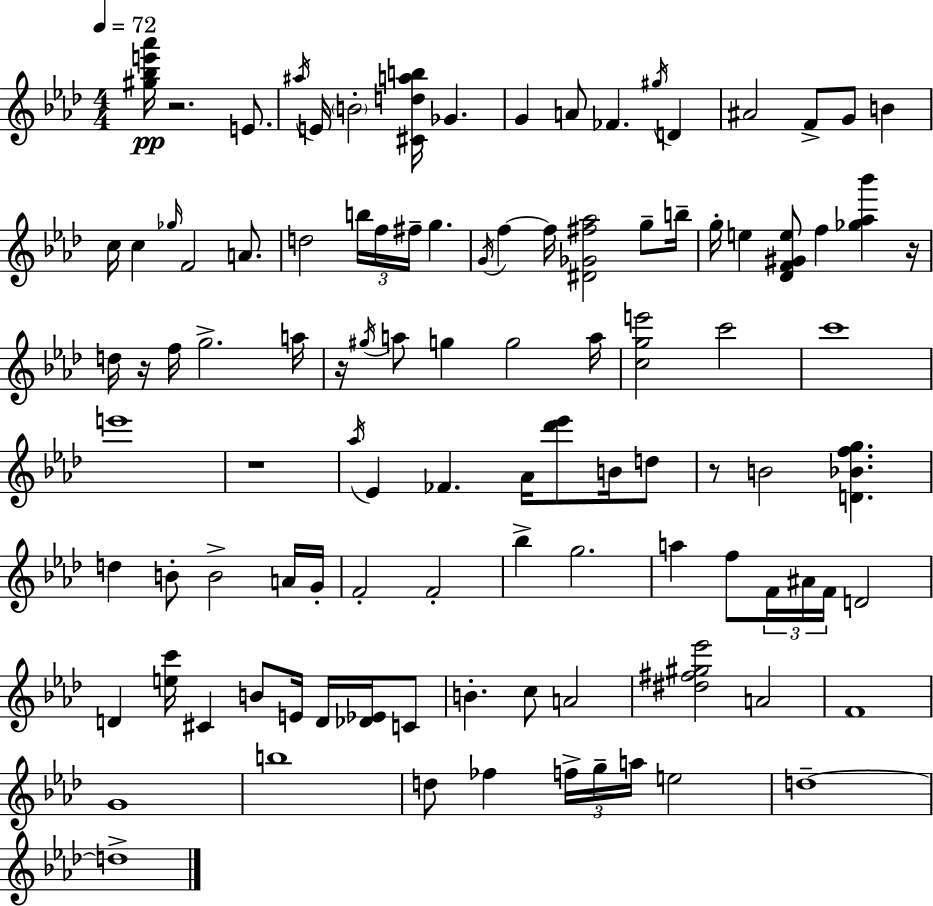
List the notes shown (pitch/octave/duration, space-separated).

[G#5,Bb5,E6,Ab6]/s R/h. E4/e. {A#5/s} E4/s B4/h [C#4,D5,A5,B5]/s Gb4/q. G4/q A4/e Fb4/q. {G#5/s} D4/q A#4/h F4/e G4/e B4/q C5/s C5/q {Gb5/s} F4/h A4/e. D5/h 3(B5/s F5/s F#5/s) G5/q. {G4/s} F5/q F5/s [D#4,Gb4,F#5,Ab5]/h G5/e B5/s G5/s E5/q [Db4,F4,G#4,E5]/e F5/q [Gb5,Ab5,Bb6]/q R/s D5/s R/s F5/s G5/h. A5/s R/s {G#5/s} A5/e G5/q G5/h A5/s [C5,G5,E6]/h C6/h C6/w E6/w R/w {Ab5/s} Eb4/q Fb4/q. Ab4/s [Db6,Eb6]/e B4/s D5/e R/e B4/h [D4,Bb4,F5,G5]/q. D5/q B4/e B4/h A4/s G4/s F4/h F4/h Bb5/q G5/h. A5/q F5/e 3(F4/s A#4/s F4/s) D4/h D4/q [E5,C6]/s C#4/q B4/e E4/s D4/s [Db4,Eb4]/s C4/e B4/q. C5/e A4/h [D#5,F#5,G#5,Eb6]/h A4/h F4/w G4/w B5/w D5/e Fb5/q 3(F5/s G5/s A5/s) E5/h D5/w D5/w